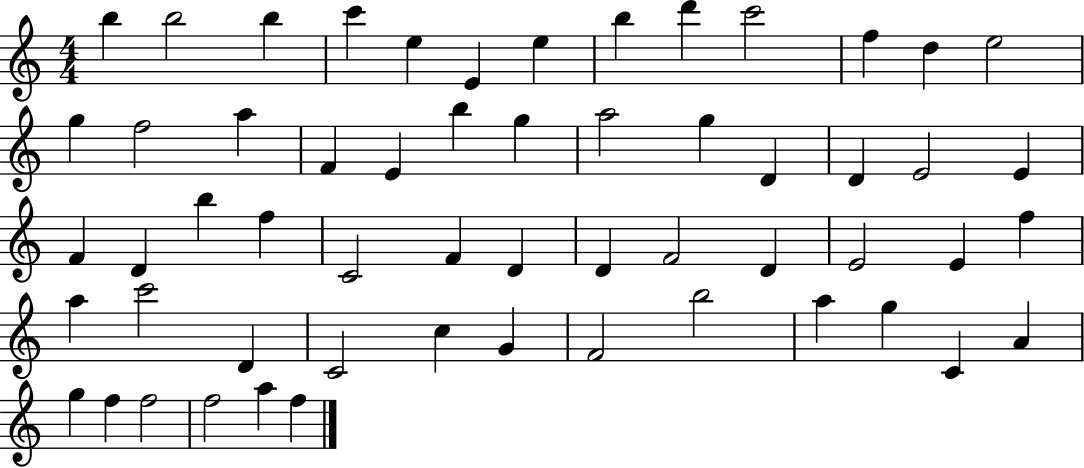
B5/q B5/h B5/q C6/q E5/q E4/q E5/q B5/q D6/q C6/h F5/q D5/q E5/h G5/q F5/h A5/q F4/q E4/q B5/q G5/q A5/h G5/q D4/q D4/q E4/h E4/q F4/q D4/q B5/q F5/q C4/h F4/q D4/q D4/q F4/h D4/q E4/h E4/q F5/q A5/q C6/h D4/q C4/h C5/q G4/q F4/h B5/h A5/q G5/q C4/q A4/q G5/q F5/q F5/h F5/h A5/q F5/q